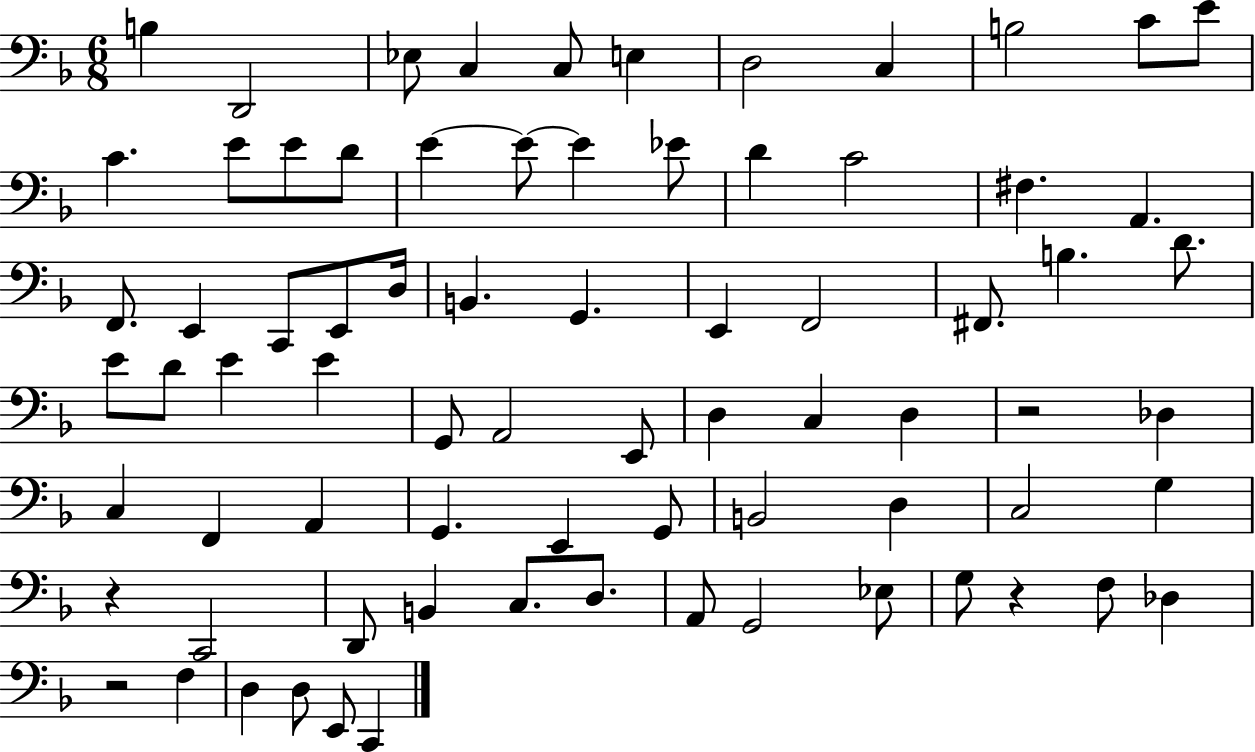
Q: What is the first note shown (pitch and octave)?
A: B3